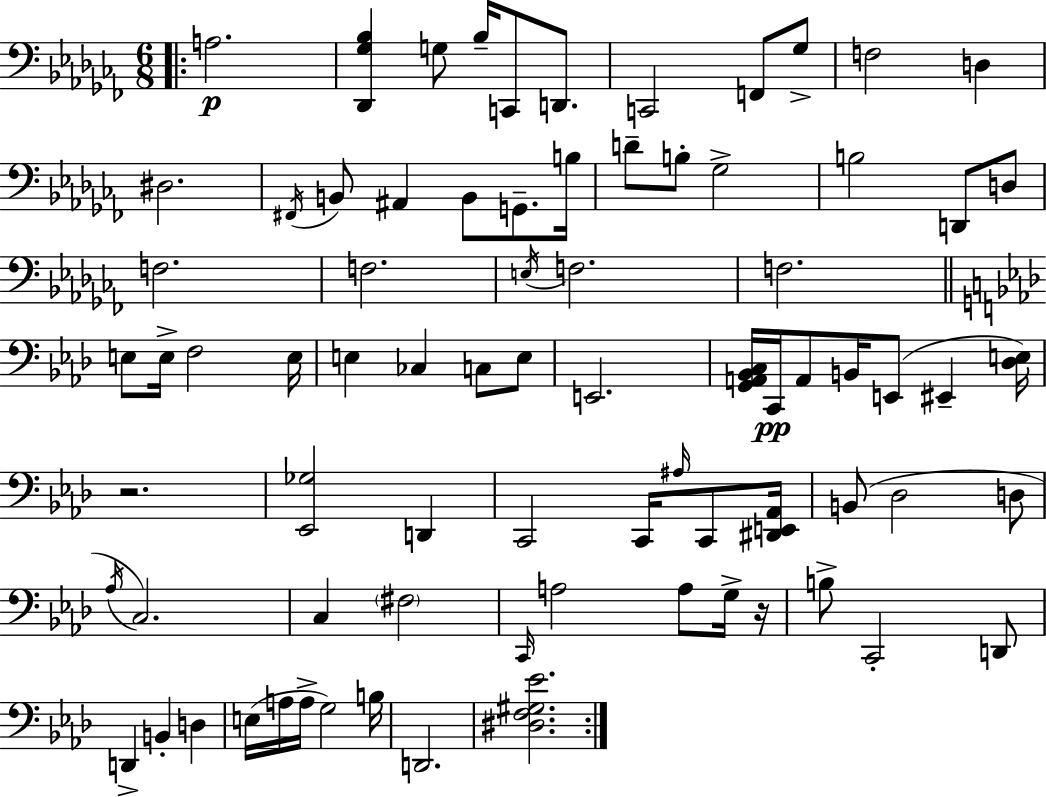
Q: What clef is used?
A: bass